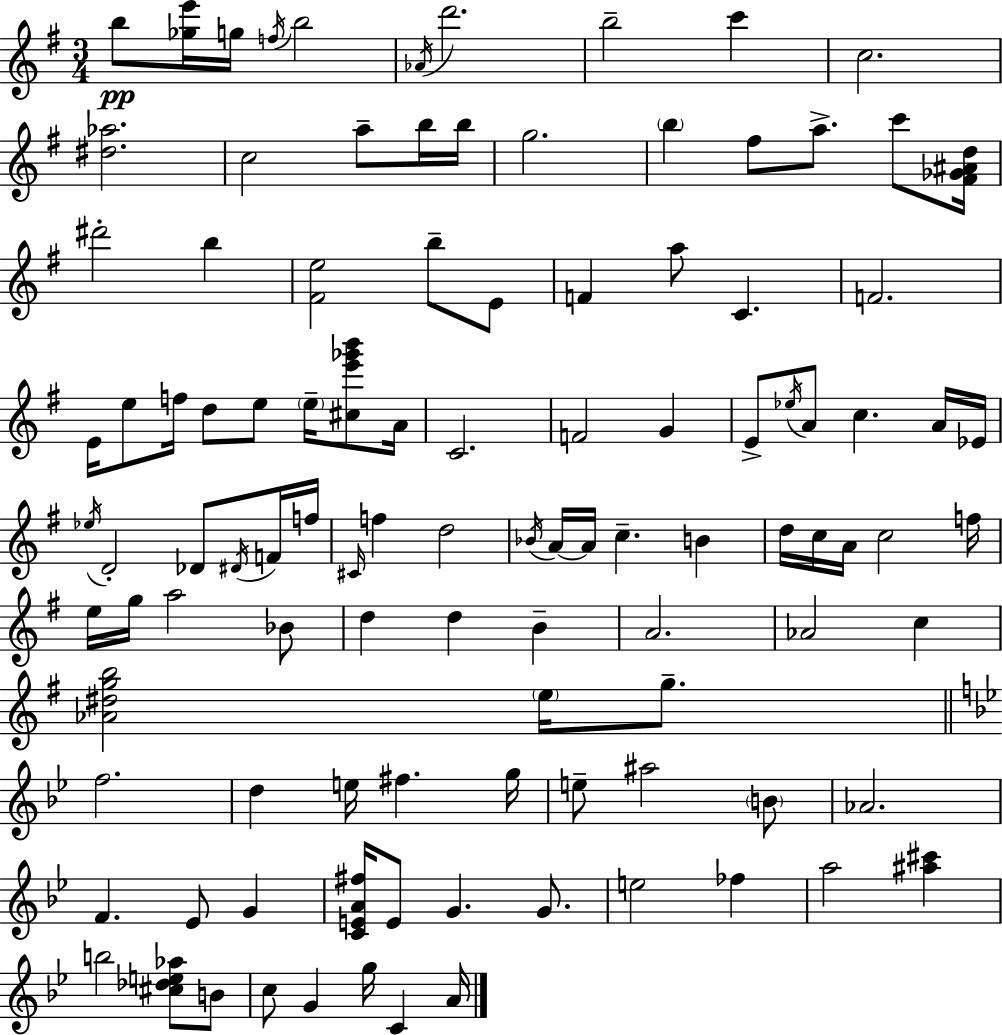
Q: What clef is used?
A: treble